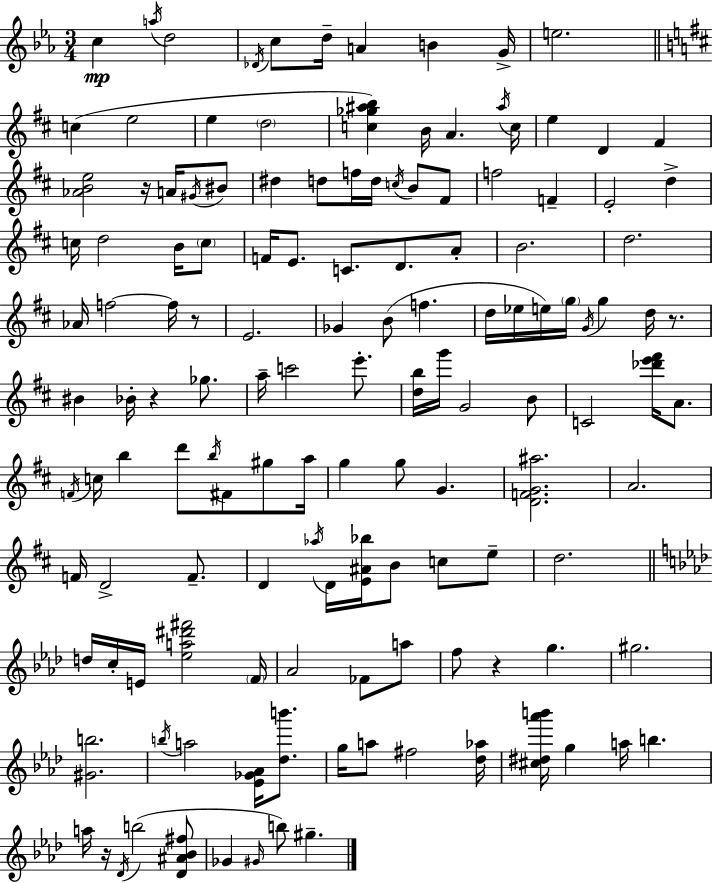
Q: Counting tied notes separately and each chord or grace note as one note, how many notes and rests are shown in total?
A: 137